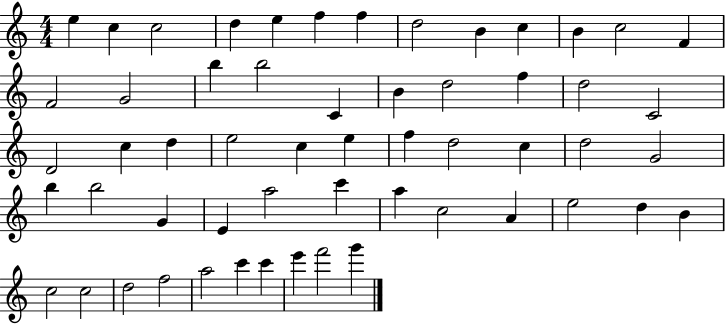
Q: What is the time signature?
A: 4/4